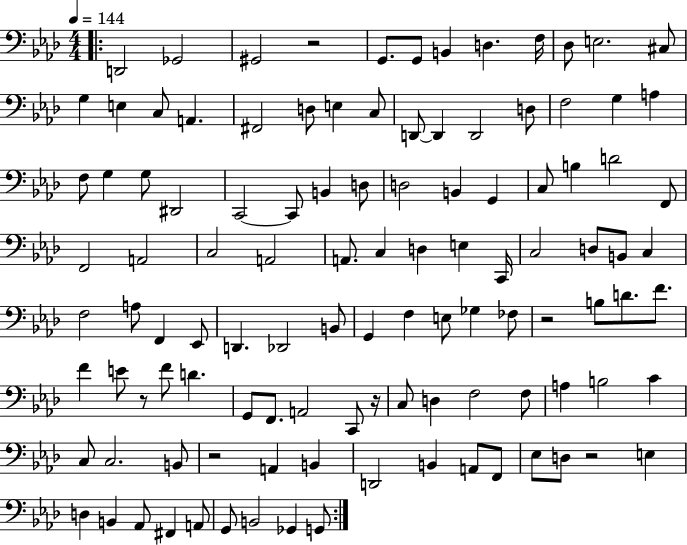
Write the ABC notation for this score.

X:1
T:
M:4/4
L:1/8
Q:1/4=144
K:Ab clef=bass
|: =D,,4 _G,,4 | ^G,,4 z4 | G,,3/2 G,, =B,,2 =D,3 F,/2 | D, =E,6 ^C, |
G,2 =E,2 C, =A,,3 | ^F,,4 =D, =E,2 C, | =D,,- =D,,2 =D,,4 =D, | F,4 G,2 =A,2 |
F, G,2 G, ^D,,4 | C,,4- C,, =B,,2 =D, | =D,4 =B,,2 G,,2 | C, =B,2 =D4 F,, |
F,,4 =A,,4 | C,4 =A,,4 | =A,,3/2 C,2 =D,2 =E,2 C,,/2 | C,4 =D, =B,, C,2 |
F,4 =A, F,,2 E,, | =D,,3 _D,,4 =B,, | G,,2 F,2 =E, _G,2 _F, | z4 =B, =D3/2 F3/2 |
F2 =E z F =D3 | G,, F,,3/2 =A,,4 C,, z/2 | C, =D,2 F,4 F, | =A,2 =B,4 C2 |
C, C,6 =B,, | z4 =A,,2 =B,,2 | =D,,4 =B,,2 =A,, F,, | E, =D, z4 =E,2 |
=D,2 =B,,2 A,, ^F,,2 =A,, | G,, =B,,4 _G,,2 =G,, :|